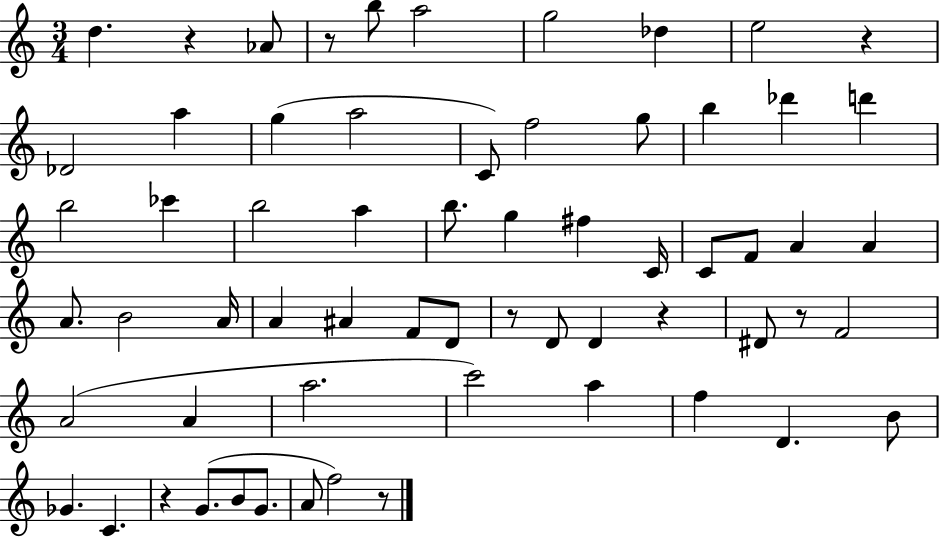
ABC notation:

X:1
T:
M:3/4
L:1/8
K:C
d3 z2 _A | z b a4 | g4 _d2 | e4 z2 |
_D4 a2 | (g2 a4 | C) f4 g | b2 _d'2 =d'2 |
b4 _c'2 | b4 a2 | b3/2 g2 ^f2 C/2 | C F A2 A2 |
A3/2 B4 A/2 | A2 ^A2 F D | z D D2 z2 | ^D z F4 |
(A4 A2 | a6 | c'4) a2 | f2 D3 B |
_G3 C3 | z2 (G3/2 B G3/2 | A f4) z |]